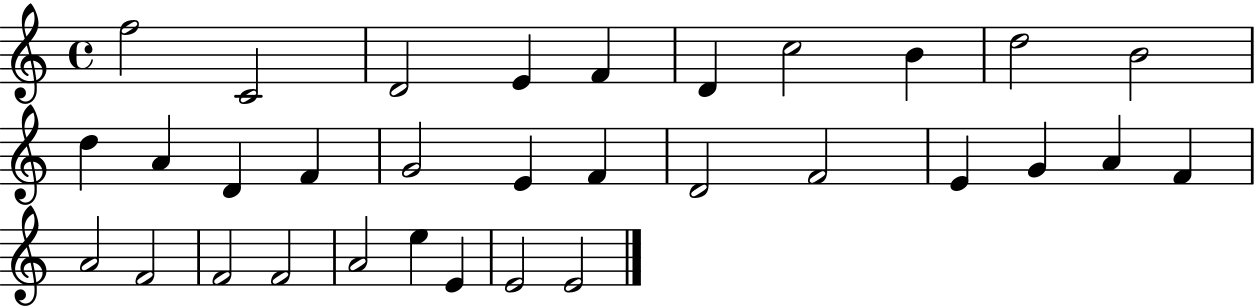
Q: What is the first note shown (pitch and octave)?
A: F5